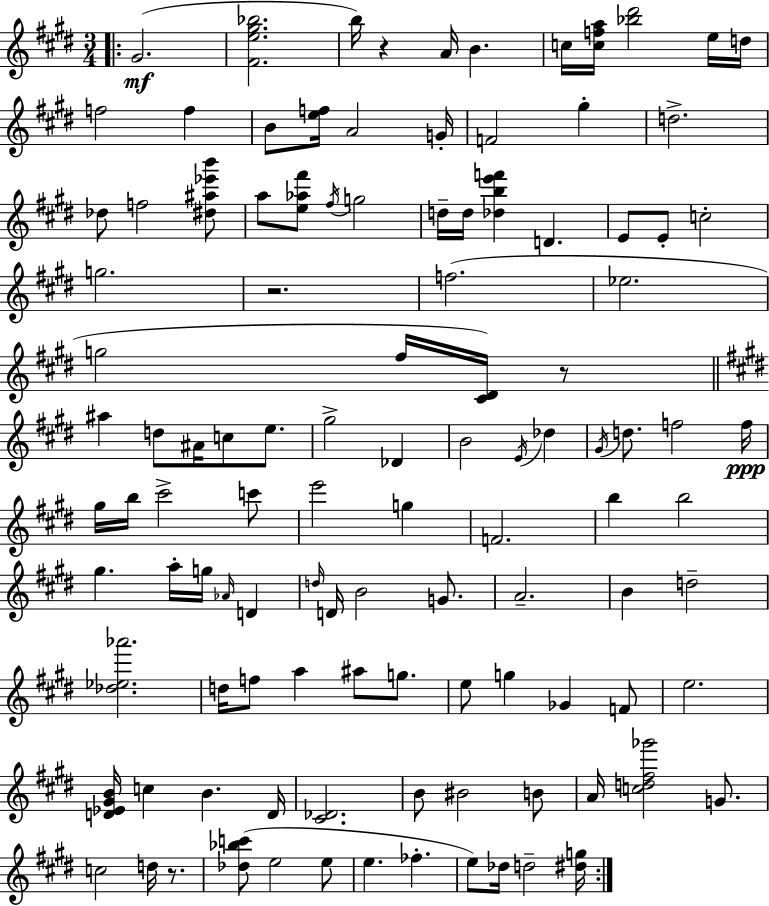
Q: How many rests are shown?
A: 4